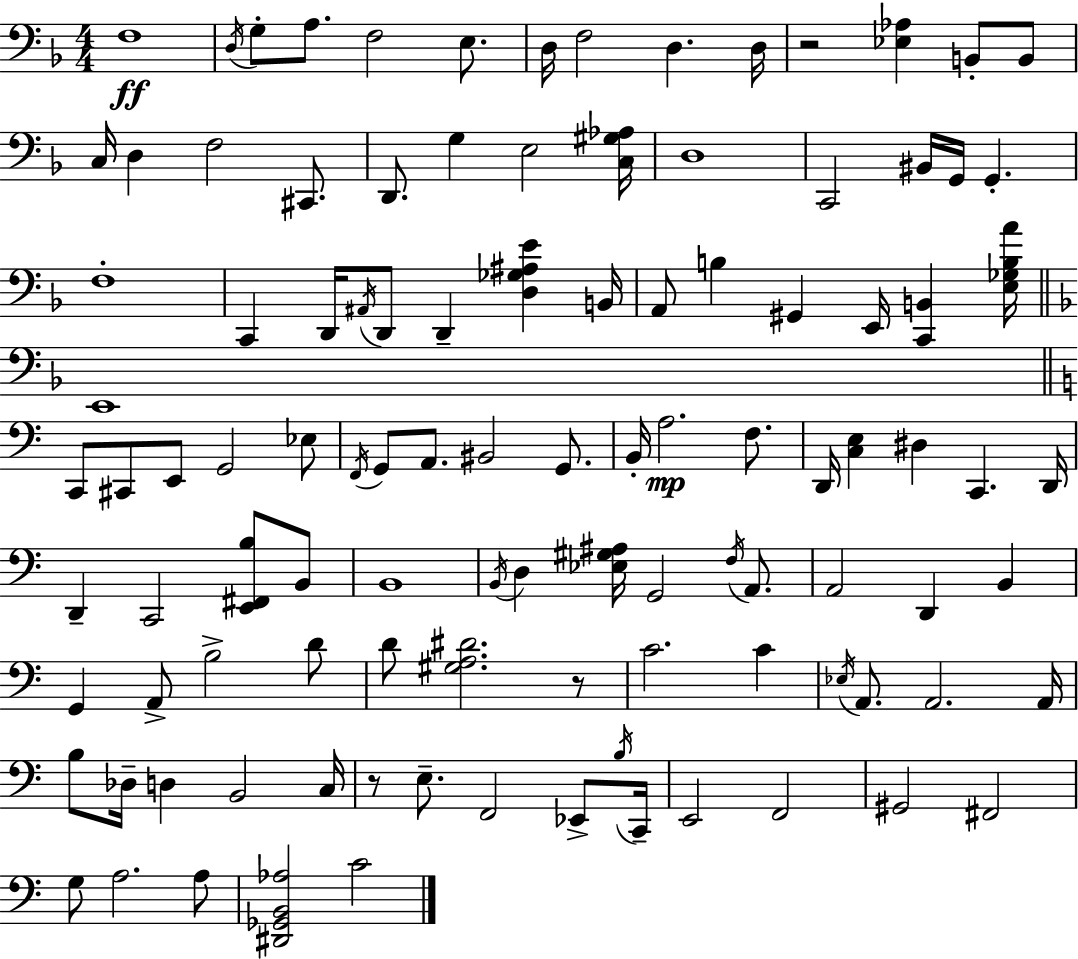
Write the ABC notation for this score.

X:1
T:
M:4/4
L:1/8
K:F clef=bass
!ff!F,8 | {/D,/2} .G, A,3/2 F,4 E,3/2 | D,/2 F,4 D,3 D,/2 | z4 [_E,_A,]2 .=B,, =B,, |
C,/2 D,2 F,4 ^C,,3/2 | D,,3/2 G,2 E,4 [C,^G,_A,]/2 | D,8 | C,,4 ^B,,/2 G,,/2 .G,,3 |
.F,8 | C,,2 D,,/2 {/^A,,/2} D,, !tenuto!D,,2 [D,_G,^A,E]2 =B,,/2 | A,, =B,2 ^G,,2 E,,/2 [C,,=B,,]2 [E,_G,=B,A]/2 ||
K:F clef=bass
E,,8 ||
K:Am clef=bass
C,, ^C,, E,, G,,4 _E, | {/F,,/2} G,, A,,3/2 ^B,,4 G,,3/2 | .B,,/2 !mp!A,6 F,3/2 | D,,/2 [C,E,]2 ^D,2 C,,3 =D,,/2 |
!tenuto!D,,2 C,,4 [E,,^F,,B,] B,, | B,,8 | {/B,,/2} D,2 [_E,^G,^A,]/2 =G,,4 {/F,/2} =A,,3/2 | A,,4 D,,2 B,,2 |
G,,2 !accent!A,, !accent!B,4 D | D [^G,A,^D]6 z | C6 C2 | {/_E,/2} A,,3/2 A,,6 A,,/2 |
B, !tenuto!_D,/2 =D,2 B,,4 C,/2 | z !tenuto!E,3/2 F,,4 !accent!_E,, {/B,/2} !tenuto!C,,/2 | E,,4 F,,4 | ^G,,4 ^F,,4 |
G, A,6 A, | [^D,,_G,,B,,_A,]4 C4 |]